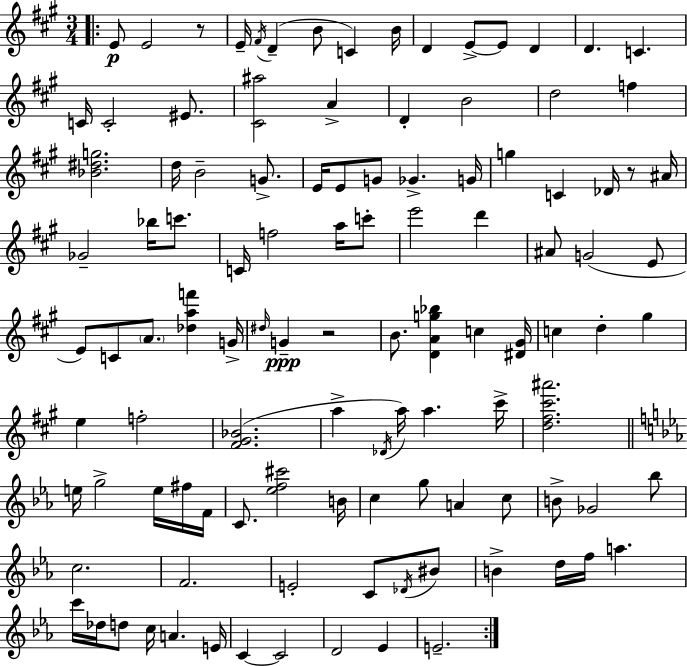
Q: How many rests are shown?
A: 3